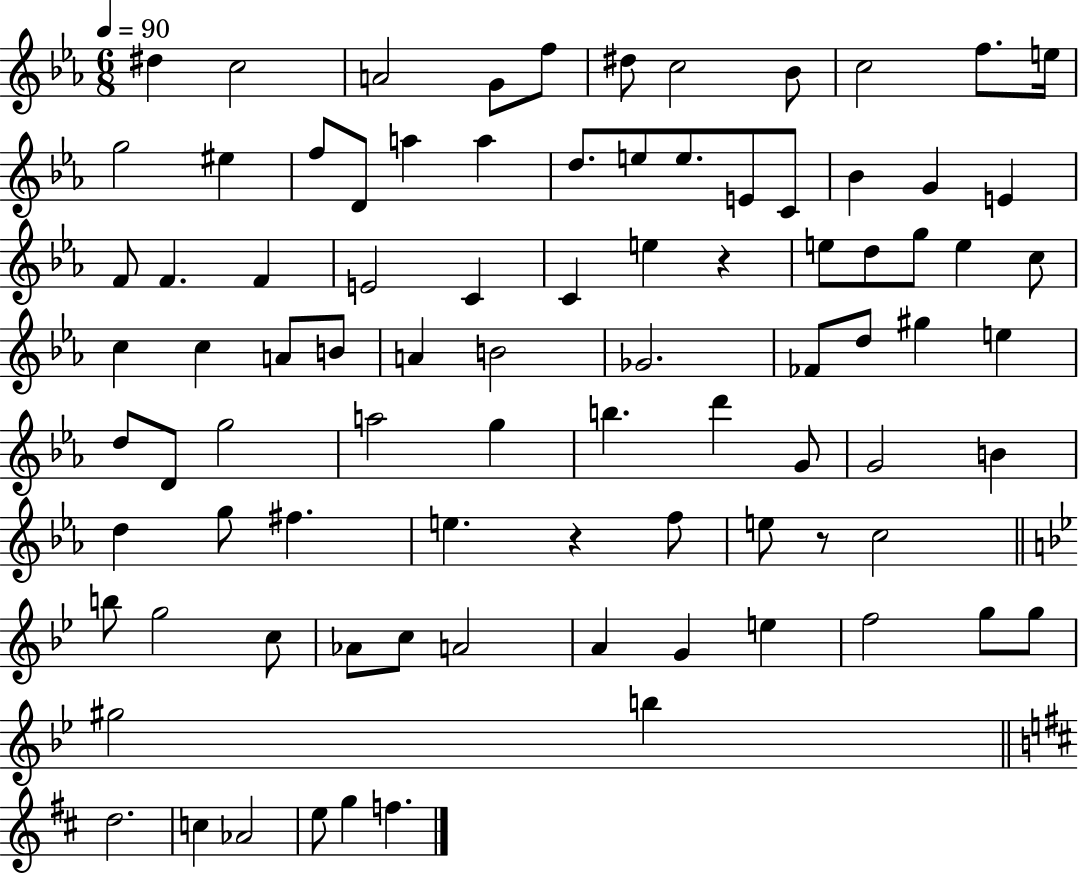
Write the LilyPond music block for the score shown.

{
  \clef treble
  \numericTimeSignature
  \time 6/8
  \key ees \major
  \tempo 4 = 90
  dis''4 c''2 | a'2 g'8 f''8 | dis''8 c''2 bes'8 | c''2 f''8. e''16 | \break g''2 eis''4 | f''8 d'8 a''4 a''4 | d''8. e''8 e''8. e'8 c'8 | bes'4 g'4 e'4 | \break f'8 f'4. f'4 | e'2 c'4 | c'4 e''4 r4 | e''8 d''8 g''8 e''4 c''8 | \break c''4 c''4 a'8 b'8 | a'4 b'2 | ges'2. | fes'8 d''8 gis''4 e''4 | \break d''8 d'8 g''2 | a''2 g''4 | b''4. d'''4 g'8 | g'2 b'4 | \break d''4 g''8 fis''4. | e''4. r4 f''8 | e''8 r8 c''2 | \bar "||" \break \key bes \major b''8 g''2 c''8 | aes'8 c''8 a'2 | a'4 g'4 e''4 | f''2 g''8 g''8 | \break gis''2 b''4 | \bar "||" \break \key d \major d''2. | c''4 aes'2 | e''8 g''4 f''4. | \bar "|."
}